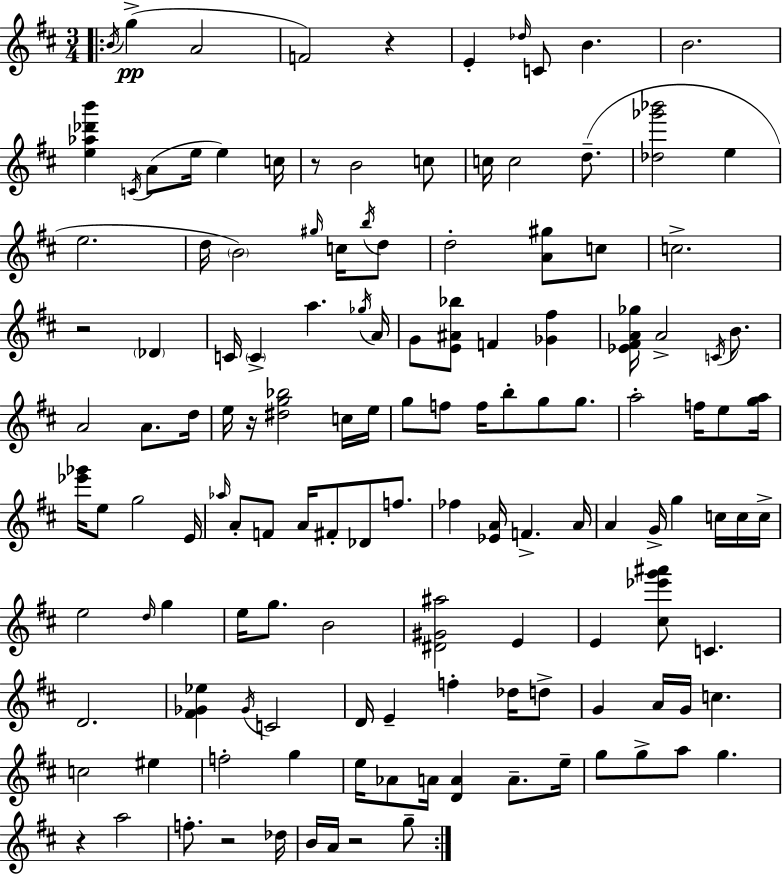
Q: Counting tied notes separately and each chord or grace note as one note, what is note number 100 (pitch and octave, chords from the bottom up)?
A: C4